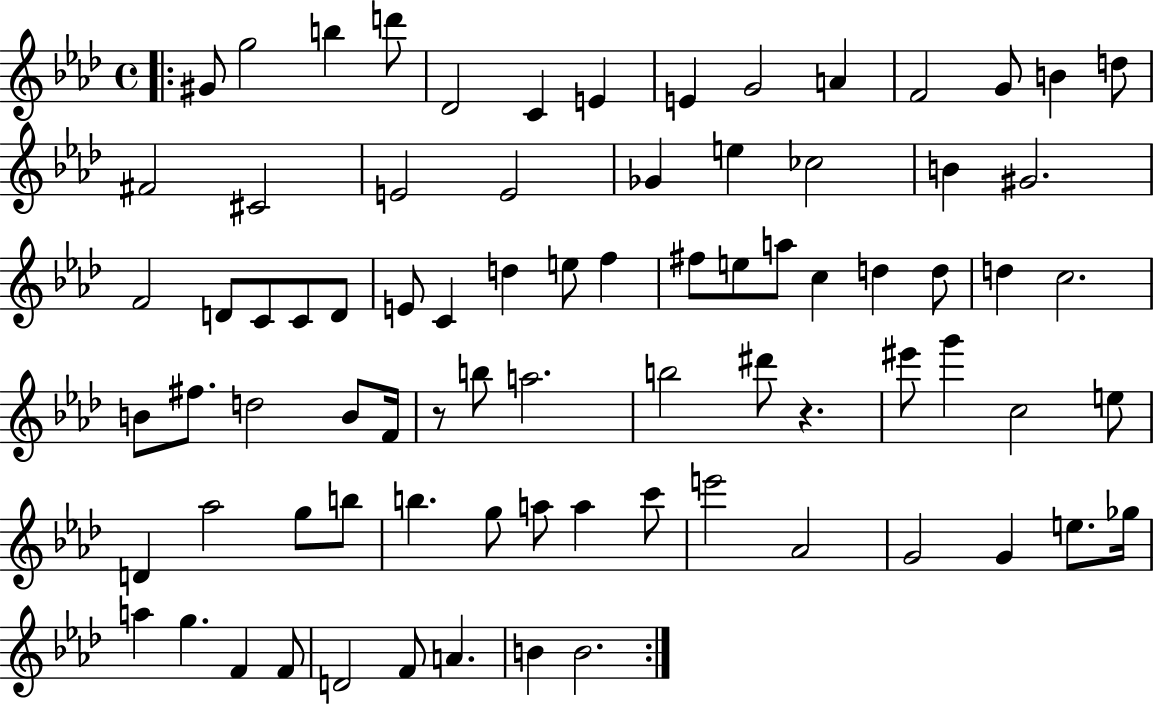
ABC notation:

X:1
T:
M:C
L:1/8
K:Ab
|: ^G =g4 =b2 =d' | D4 C2 =E2 | =E2 G4 =A2 | F4 G =B2 =d |
^F4 ^C4 | =E4 =E4 | _G2 =e2 _c4 | =B2 ^G6 |
F4 =D C C =D | =E C2 =d2 =e f2 | ^f =e =a c2 =d2 =d | =d2 c6 |
=B ^f3/2 =d4 =B =F/2 | z =b =a6 | =b4 ^d' z3 | ^e' g'2 c4 =e |
=D2 a4 g =b | =b3 g =a =a2 c' | =e'4 A4 | G4 G2 =e3/2 _g/2 |
=a2 g3 F2 F | =D4 F =A3 | =B2 =B6 :|